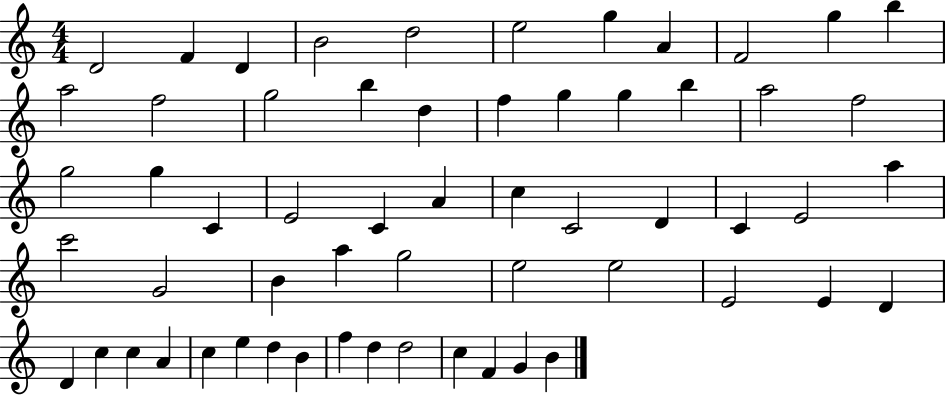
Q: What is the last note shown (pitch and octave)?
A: B4